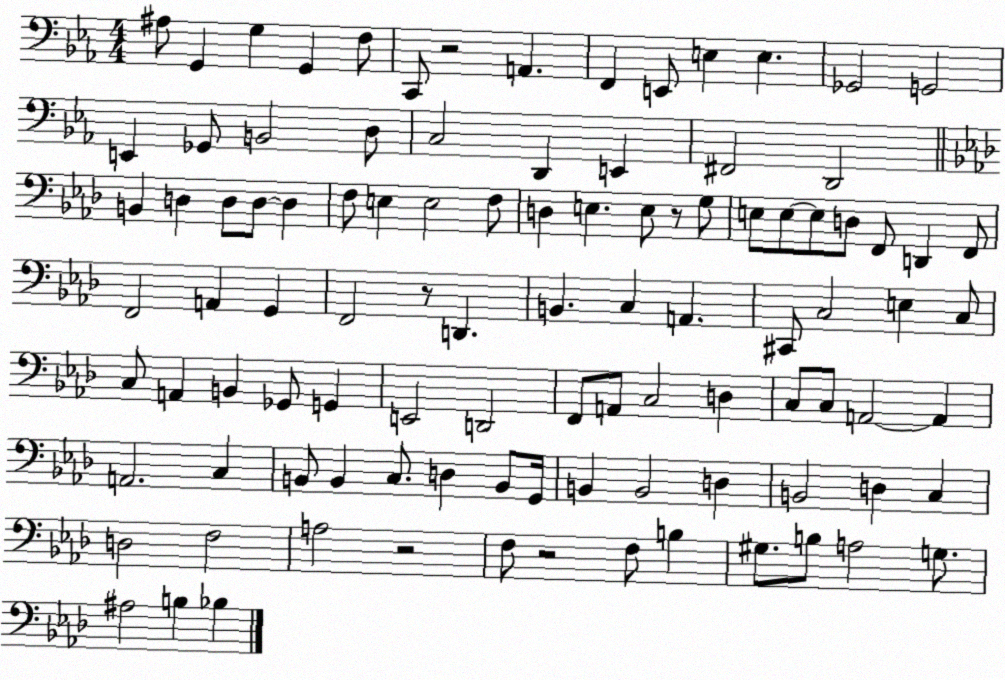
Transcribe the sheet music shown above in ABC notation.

X:1
T:
M:4/4
L:1/8
K:Eb clef=bass
^A, G,,2 G,2 G,,2 F, | C,, z4 =A,,3 | F,,2 =E,, =E,2 =E,3 | _G,,4 =G,,4 |
=E,,2 _G,, =B,,4 D, | C,4 D,,2 =E,,2 | ^F,,4 D,,4 ||
K:Ab clef=bass
=B,,2 =D,2 =D, =D,- =D,2 | F, =E,2 =E,4 F, | =D,2 =E,3 =E, z G, | =E, =E,- =E, =D, F,, =D,,2 F,, |
F,,4 =A,,2 G,,2 | F,,4 z =D,,3 | =B,,3 C,2 =A,,3 | ^C,, =C,4 =E,2 =C, |
C, =A,,2 =B,,2 _G,, =G,,2 | =E,,4 =D,,4 | F,, =A,, C,4 =D,2 | C, C, =A,,4- =A,,2 |
=A,,6 C,2 | =B,, =B,,2 C,3/2 =D,2 =B,, G,,/2 | =B,,2 =B,,4 =D,2 | =B,,4 =D,2 C,2 |
=D,4 F,4 | =A,4 z4 | F, z4 F, =B,2 | ^G,3/2 =B, =A,4 =G,3/2 |
^A,4 =B,2 _B,2 |]